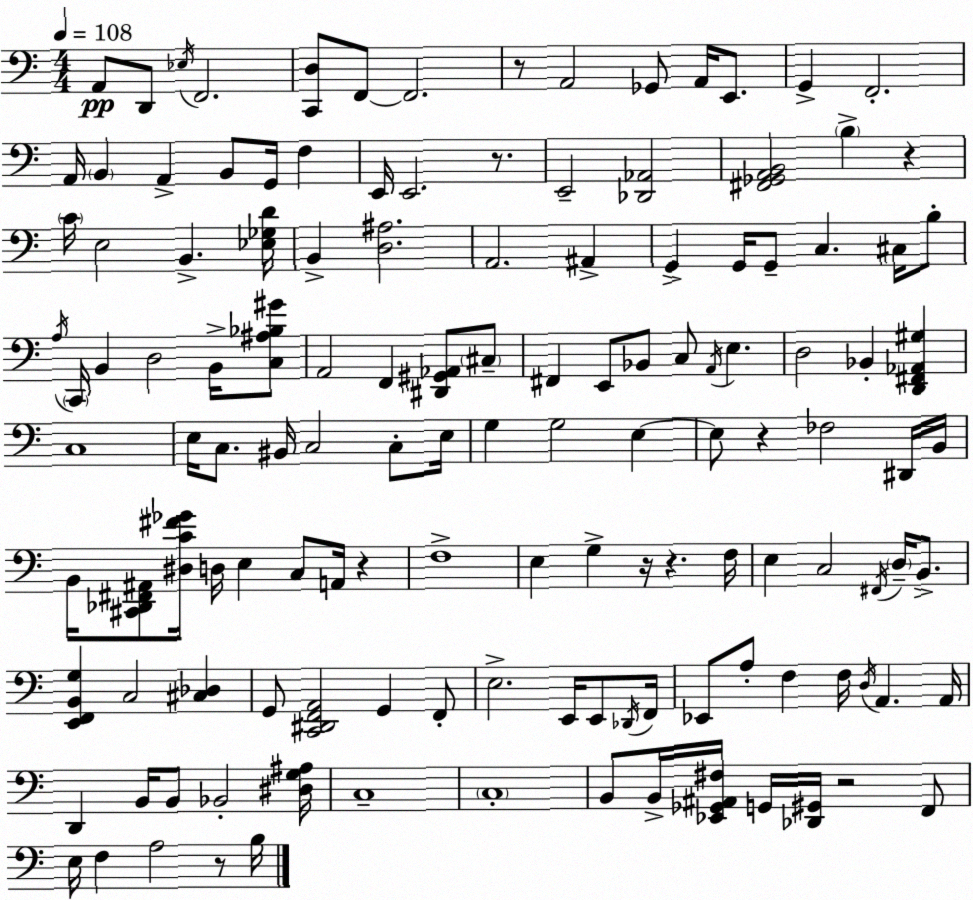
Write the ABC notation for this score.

X:1
T:
M:4/4
L:1/8
Q:1/4=108
K:Am clef=bass
!pp!A,, D,, {/_E,/2} F,,6 | [C,,D,] F,,- F,,6 | z A,,4 _G,, A,,/2 E,,3/2 | !accent!G,,2 .F,,6 |
A,,/2 B,,2 !accent!A,,2 B,, G,,/2 F,2 | E,,/2 E,,6 z3/2 | !tenuto!E,,4 [_D,,_A,,]4 | [^F,,_G,,A,,B,,]4 !accent!B,2 z2 |
C/2 E,4 !accent!B,,3 [_E,_G,D]/2 | !accent!B,,2 [D,^A,]6 | A,,6 !accent!^A,,2 | !accent!G,,2 G,,/2 !tenuto!G,, C,3 ^C,/2 .B, |
{/A,/2} C,,/2 B,,2 D,4 !accent!B,,/2 [C,^A,_B,^G] | A,,4 F,,2 [^D,,^G,,_A,,] !tenuto!^C, | ^F,,2 E,, _B,, C, {/A,,/2} E,3 | D,4 ._B,,2 [D,,^F,,_A,,^G,]2 |
C,8 | E,/2 C,3/2 ^B,,/2 C,4 .C, E,/2 | G,2 G,4 E,2- | E, z2 _F,4 ^D,,/2 B,,/2 |
B,,/2 [^C,,_D,,^F,,^A,,] [^D,=C^F_G]/2 =D,/2 E,2 =C, =A,,/2 z2 | !accent!F,8 | E,2 !accent!G,2 z/2 z3 F,/2 | E,2 C,4 {/^F,,/2} !tenuto!D,/2 !accent!B,,3/2 |
[E,,F,,B,,G,]2 C,4 [^C,_D,]2 | G,, [C,,^D,,F,,A,,]4 G,,2 .F,, | !accent!E,6 E,,/2 E,, {/_D,,/2} F,,/2 | _E,, .A, F,2 F,/2 {/D,/2} A,,3 A,,/2 |
D,,2 B,,/2 B,, ._B,,4 [^D,G,^A,]/2 | !tenuto!C,8 | .C,8 | B,, !accent!B,,/2 [_E,,_G,,^A,,^F,]/2 =G,,/2 [_D,,^G,,]/2 z4 =F,, |
E,/2 F,2 A,4 z B,/2 |]